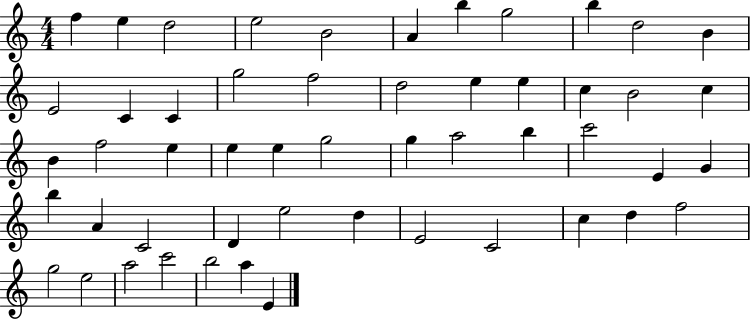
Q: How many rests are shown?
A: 0